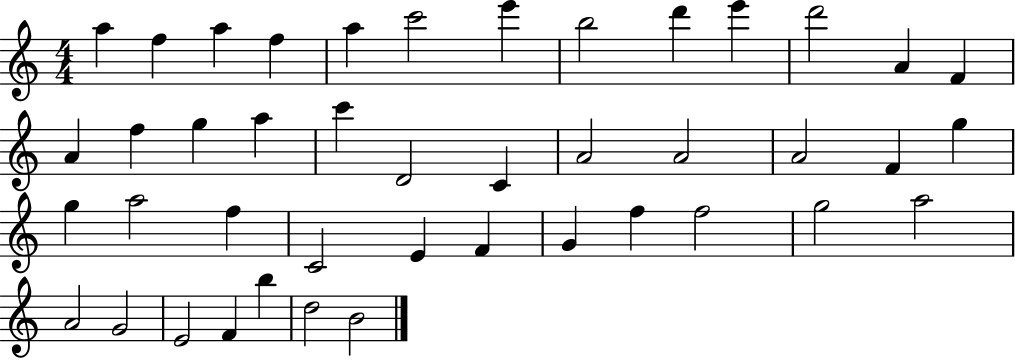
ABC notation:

X:1
T:
M:4/4
L:1/8
K:C
a2 f2 a2 f2 | a2 c'4 e'2 | b4 d'2 e'2 | d'4 A2 F2 |
A2 f2 g2 a2 | c'2 D4 C2 | A4 A4 | A4 F2 g2 |
g2 a4 f2 | C4 E2 F2 | G2 f2 f4 | g4 a4 |
A4 G4 | E4 F2 b2 | d4 B4 |]